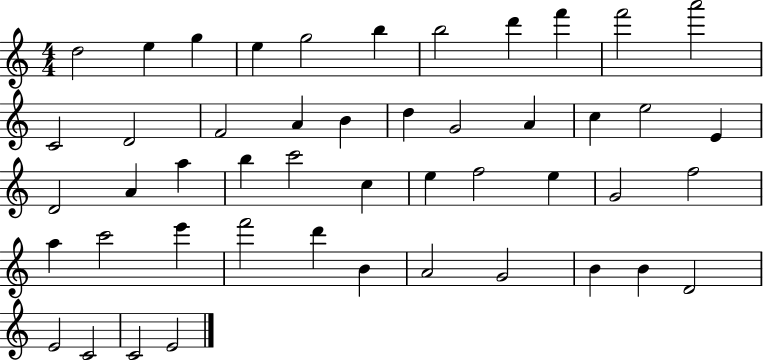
{
  \clef treble
  \numericTimeSignature
  \time 4/4
  \key c \major
  d''2 e''4 g''4 | e''4 g''2 b''4 | b''2 d'''4 f'''4 | f'''2 a'''2 | \break c'2 d'2 | f'2 a'4 b'4 | d''4 g'2 a'4 | c''4 e''2 e'4 | \break d'2 a'4 a''4 | b''4 c'''2 c''4 | e''4 f''2 e''4 | g'2 f''2 | \break a''4 c'''2 e'''4 | f'''2 d'''4 b'4 | a'2 g'2 | b'4 b'4 d'2 | \break e'2 c'2 | c'2 e'2 | \bar "|."
}